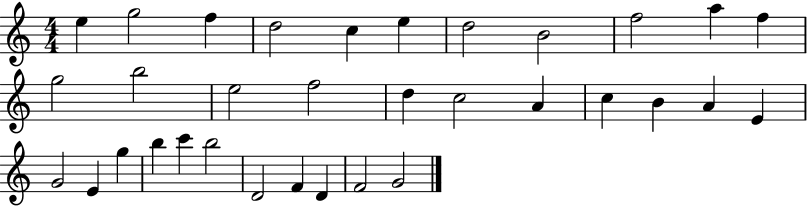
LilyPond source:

{
  \clef treble
  \numericTimeSignature
  \time 4/4
  \key c \major
  e''4 g''2 f''4 | d''2 c''4 e''4 | d''2 b'2 | f''2 a''4 f''4 | \break g''2 b''2 | e''2 f''2 | d''4 c''2 a'4 | c''4 b'4 a'4 e'4 | \break g'2 e'4 g''4 | b''4 c'''4 b''2 | d'2 f'4 d'4 | f'2 g'2 | \break \bar "|."
}